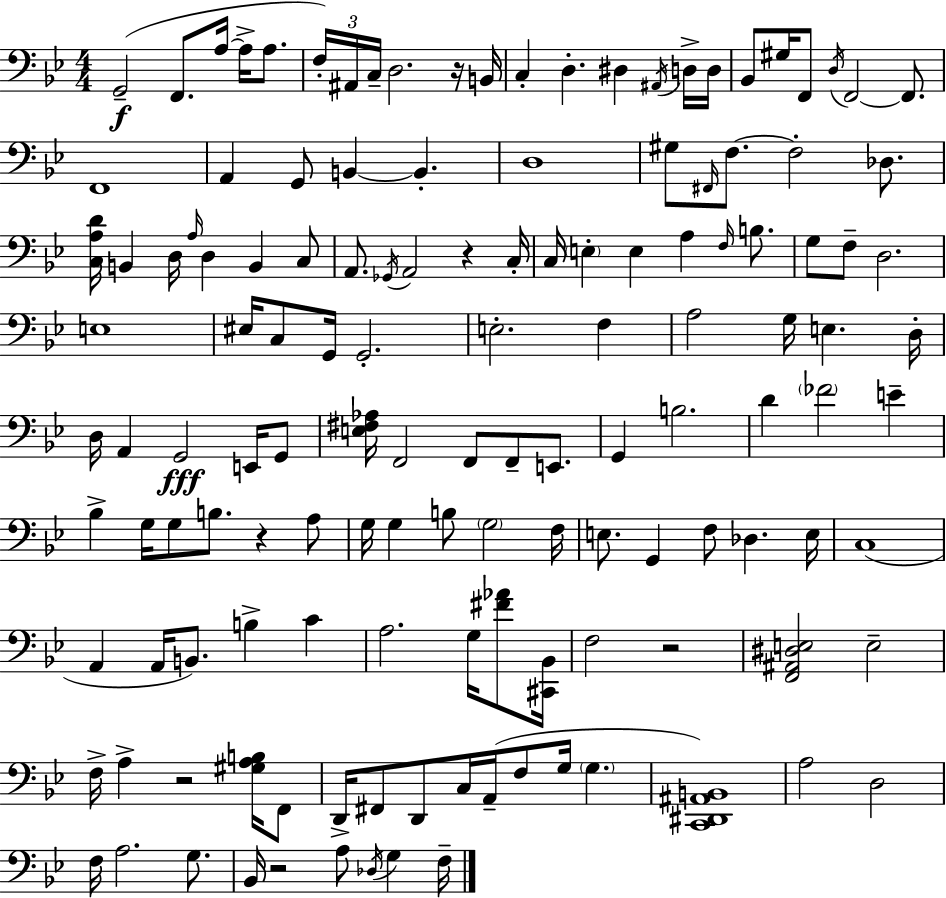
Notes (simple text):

G2/h F2/e. A3/s A3/s A3/e. 3(F3/s A#2/s C3/s) D3/h. R/s B2/s C3/q D3/q. D#3/q {A#2/s} D3/s D3/s Bb2/e G#3/s F2/e {D3/s} F2/h F2/e. F2/w A2/q G2/e B2/q B2/q. D3/w G#3/e {F#2/s} F3/e. F3/h Db3/e. [C3,A3,D4]/s B2/q D3/s {A3/s} D3/q B2/q C3/e A2/e. {Gb2/s} A2/h R/q C3/s C3/s E3/q E3/q A3/q {F3/s} B3/e. G3/e F3/e D3/h. E3/w E#3/s C3/e G2/s G2/h. E3/h. F3/q A3/h G3/s E3/q. D3/s D3/s A2/q G2/h E2/s G2/e [E3,F#3,Ab3]/s F2/h F2/e F2/e E2/e. G2/q B3/h. D4/q Fb4/h E4/q Bb3/q G3/s G3/e B3/e. R/q A3/e G3/s G3/q B3/e G3/h F3/s E3/e. G2/q F3/e Db3/q. E3/s C3/w A2/q A2/s B2/e. B3/q C4/q A3/h. G3/s [F#4,Ab4]/e [C#2,Bb2]/s F3/h R/h [F2,A#2,D#3,E3]/h E3/h F3/s A3/q R/h [G#3,A3,B3]/s F2/e D2/s F#2/e D2/e C3/s A2/s F3/e G3/s G3/q. [C2,D#2,A#2,B2]/w A3/h D3/h F3/s A3/h. G3/e. Bb2/s R/h A3/e {Db3/s} G3/q F3/s